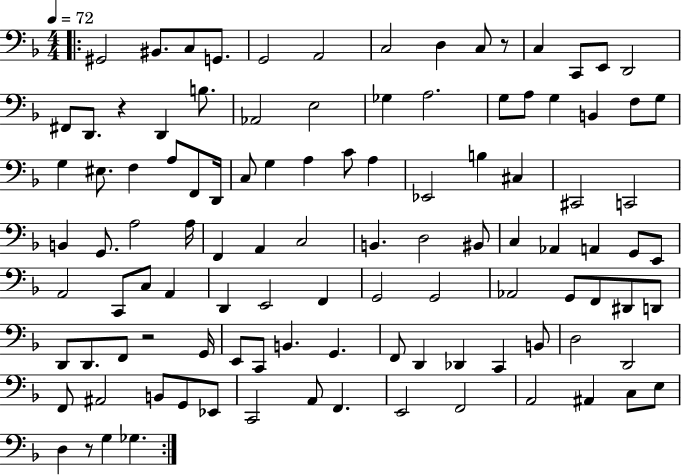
X:1
T:
M:4/4
L:1/8
Q:1/4=72
K:F clef=bass
|: ^G,,4 ^B,,3/2 C, =G,,3/2 | G,,4 A,,4 | C,4 D,2 C, z | C,2 C,, E,, D,,4 |
^F,, D,,3/2 z2 D,,2 =B,3/2 | _A,,4 E,4 | _G,2 A,6 | G, A, G,2 =B,,2 F, G, |
G,2 ^E,3/2 F,2 A, F,, D,,/2 | C, G,2 A,2 C A,2 | _E,,4 =B,2 ^C,2 | ^C,,4 =C,,4 |
=B,,2 G,,3/2 A,4 A,/2 | F,,2 A,,2 C,4 | =B,,3 D,4 ^B,, | C,2 _A,,2 =A,,2 G,, E,, |
A,,4 C,, C, A,,2 | D,,2 E,,4 F,,2 | G,,4 G,,4 | _A,,4 G,, F,, ^D,, =D,, |
D,, D,,3/2 F,, z4 G,,/2 | E,, C,, =B,,3 G,,3 | F,, D,,2 _D,,2 C,,2 =B,, | D,4 D,,4 |
F,, ^A,,4 =B,, G,, _E,, | C,,4 A,, F,,3 | E,,4 F,,4 | A,,4 ^A,,2 C, E, |
D,2 z G,2 _G,3 :|